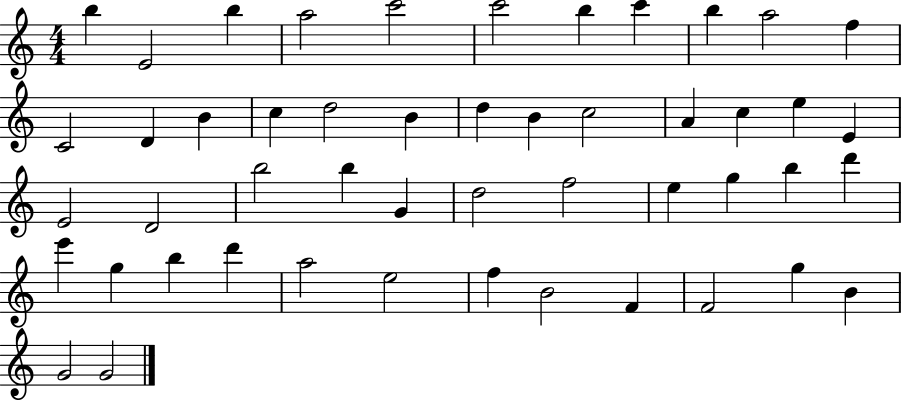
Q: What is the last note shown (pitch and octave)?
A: G4